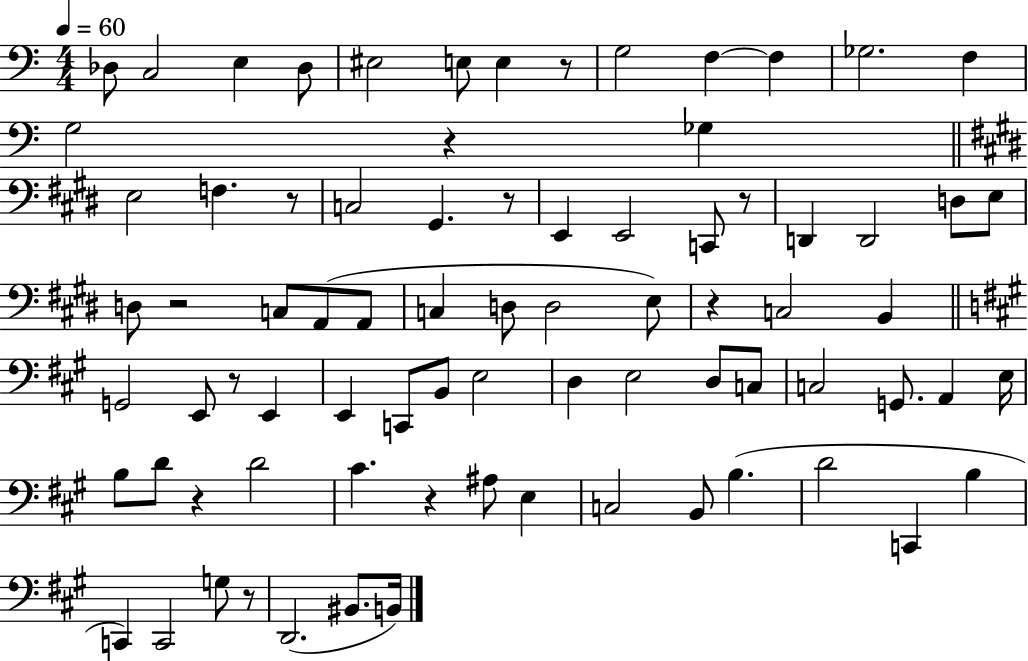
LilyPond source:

{
  \clef bass
  \numericTimeSignature
  \time 4/4
  \key c \major
  \tempo 4 = 60
  des8 c2 e4 des8 | eis2 e8 e4 r8 | g2 f4~ f4 | ges2. f4 | \break g2 r4 ges4 | \bar "||" \break \key e \major e2 f4. r8 | c2 gis,4. r8 | e,4 e,2 c,8 r8 | d,4 d,2 d8 e8 | \break d8 r2 c8 a,8( a,8 | c4 d8 d2 e8) | r4 c2 b,4 | \bar "||" \break \key a \major g,2 e,8 r8 e,4 | e,4 c,8 b,8 e2 | d4 e2 d8 c8 | c2 g,8. a,4 e16 | \break b8 d'8 r4 d'2 | cis'4. r4 ais8 e4 | c2 b,8 b4.( | d'2 c,4 b4 | \break c,4) c,2 g8 r8 | d,2.( bis,8. b,16) | \bar "|."
}